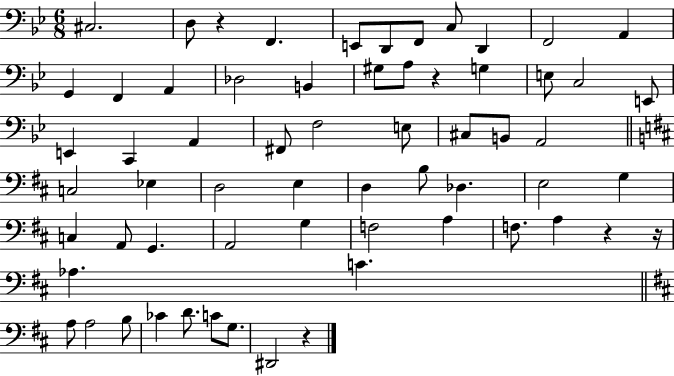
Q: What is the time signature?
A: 6/8